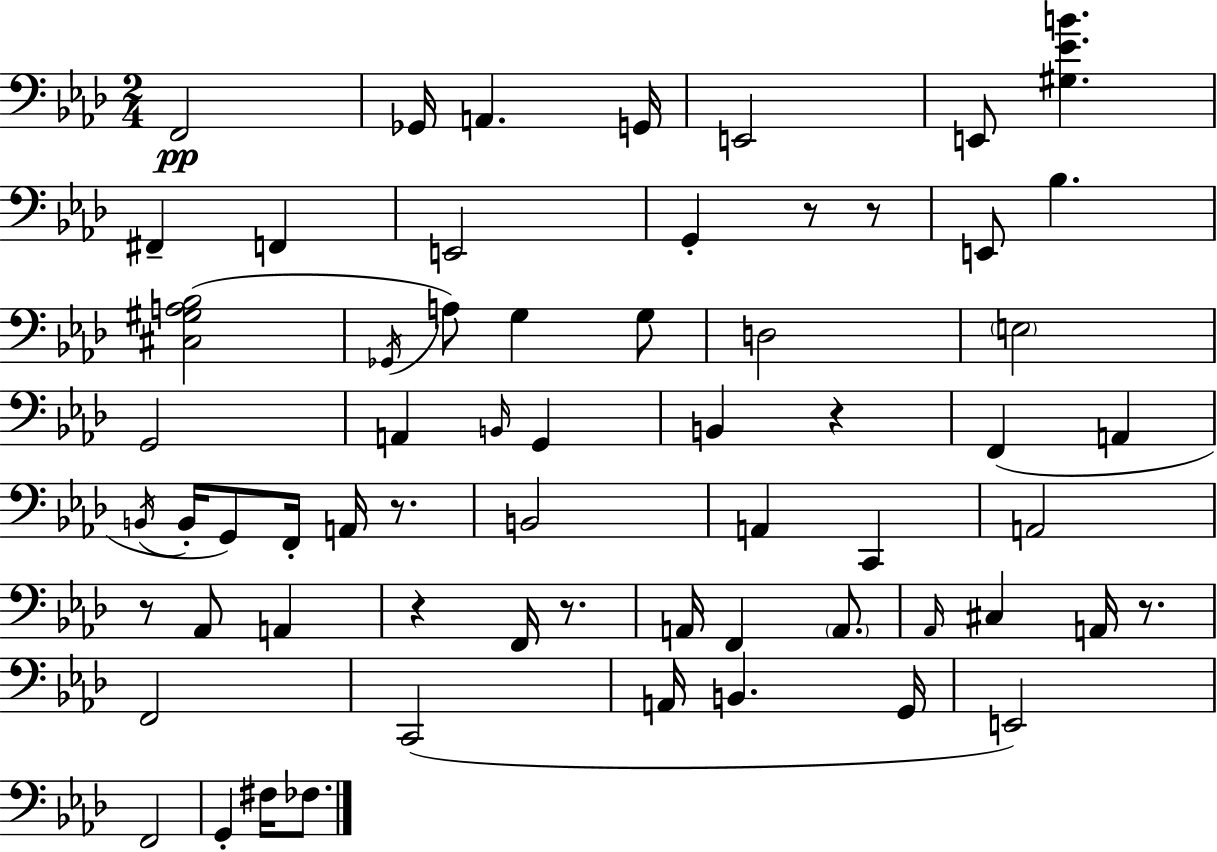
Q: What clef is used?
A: bass